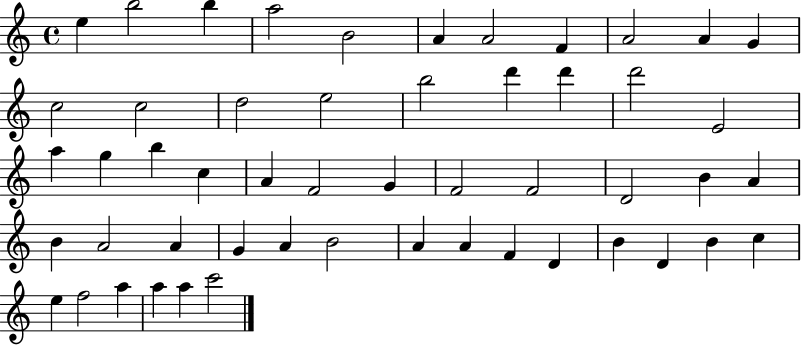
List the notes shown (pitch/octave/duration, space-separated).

E5/q B5/h B5/q A5/h B4/h A4/q A4/h F4/q A4/h A4/q G4/q C5/h C5/h D5/h E5/h B5/h D6/q D6/q D6/h E4/h A5/q G5/q B5/q C5/q A4/q F4/h G4/q F4/h F4/h D4/h B4/q A4/q B4/q A4/h A4/q G4/q A4/q B4/h A4/q A4/q F4/q D4/q B4/q D4/q B4/q C5/q E5/q F5/h A5/q A5/q A5/q C6/h